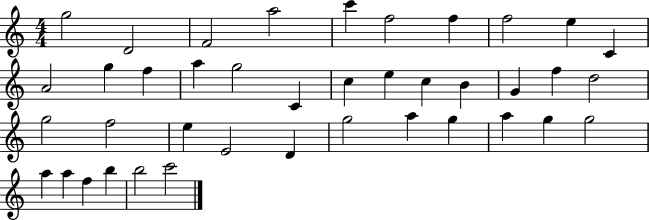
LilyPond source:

{
  \clef treble
  \numericTimeSignature
  \time 4/4
  \key c \major
  g''2 d'2 | f'2 a''2 | c'''4 f''2 f''4 | f''2 e''4 c'4 | \break a'2 g''4 f''4 | a''4 g''2 c'4 | c''4 e''4 c''4 b'4 | g'4 f''4 d''2 | \break g''2 f''2 | e''4 e'2 d'4 | g''2 a''4 g''4 | a''4 g''4 g''2 | \break a''4 a''4 f''4 b''4 | b''2 c'''2 | \bar "|."
}